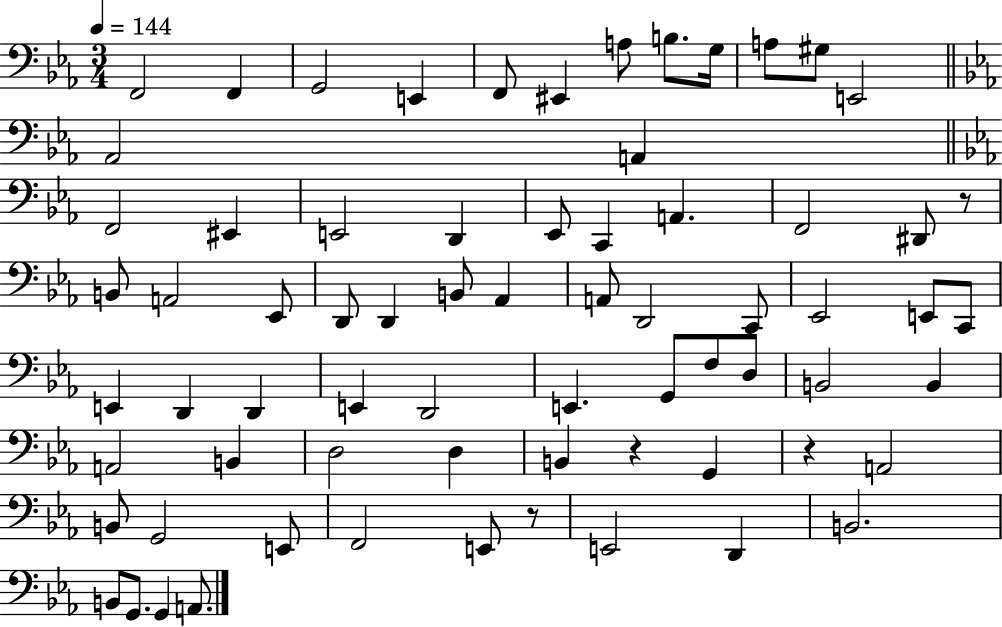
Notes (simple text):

F2/h F2/q G2/h E2/q F2/e E#2/q A3/e B3/e. G3/s A3/e G#3/e E2/h Ab2/h A2/q F2/h E#2/q E2/h D2/q Eb2/e C2/q A2/q. F2/h D#2/e R/e B2/e A2/h Eb2/e D2/e D2/q B2/e Ab2/q A2/e D2/h C2/e Eb2/h E2/e C2/e E2/q D2/q D2/q E2/q D2/h E2/q. G2/e F3/e D3/e B2/h B2/q A2/h B2/q D3/h D3/q B2/q R/q G2/q R/q A2/h B2/e G2/h E2/e F2/h E2/e R/e E2/h D2/q B2/h. B2/e G2/e. G2/q A2/e.